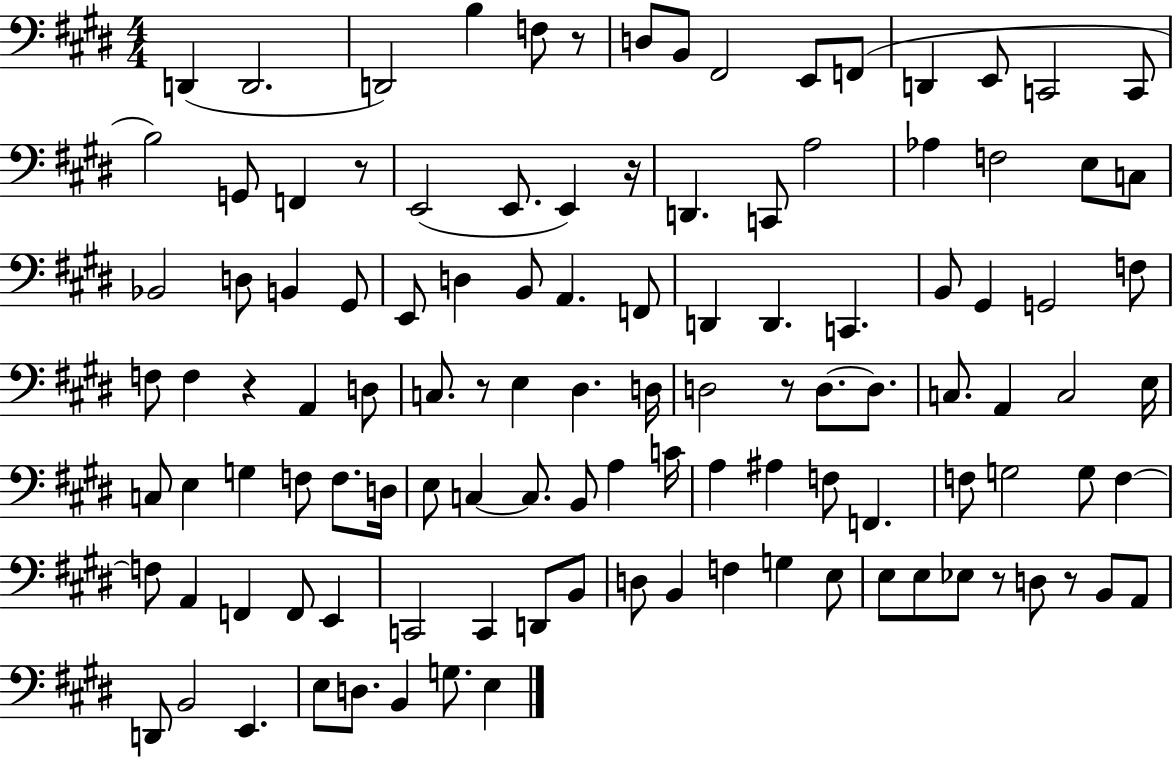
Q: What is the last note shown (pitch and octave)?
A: E3